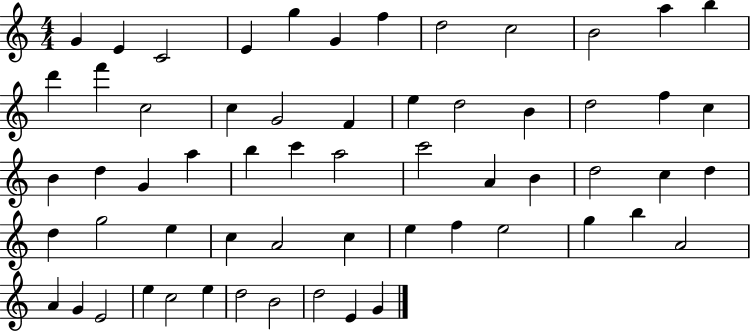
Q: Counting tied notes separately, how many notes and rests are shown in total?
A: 60